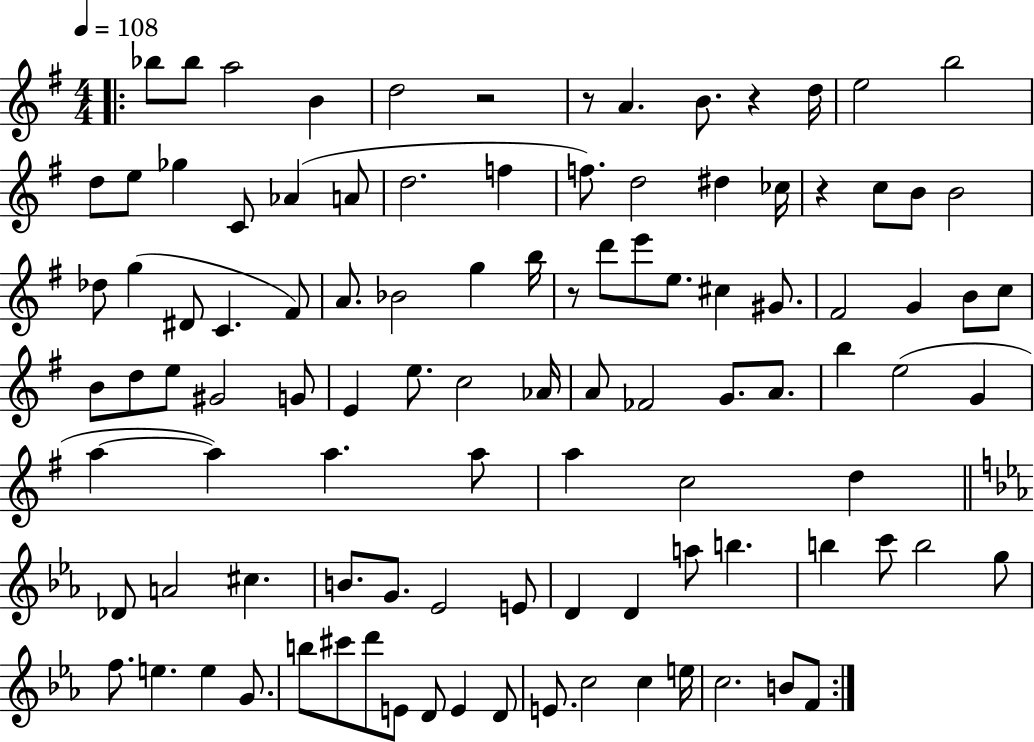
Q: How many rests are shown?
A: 5